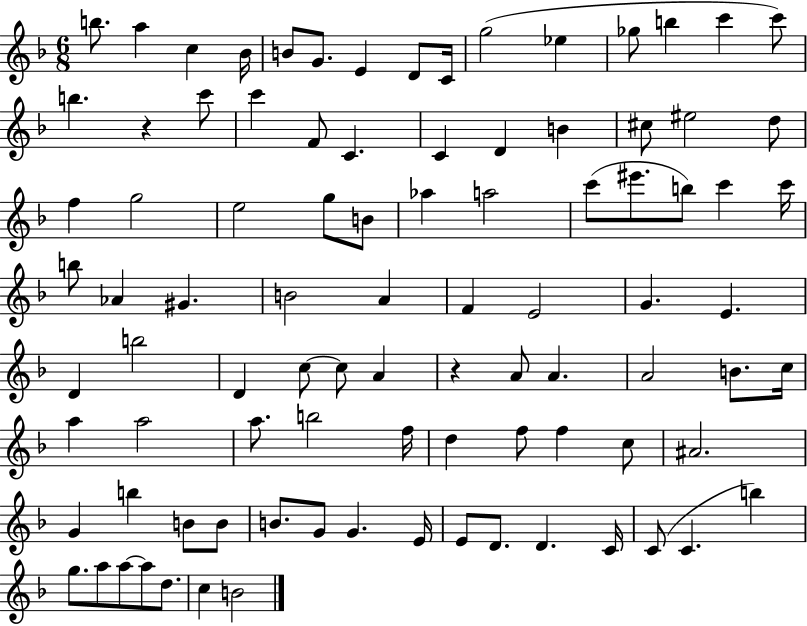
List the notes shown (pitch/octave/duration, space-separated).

B5/e. A5/q C5/q Bb4/s B4/e G4/e. E4/q D4/e C4/s G5/h Eb5/q Gb5/e B5/q C6/q C6/e B5/q. R/q C6/e C6/q F4/e C4/q. C4/q D4/q B4/q C#5/e E#5/h D5/e F5/q G5/h E5/h G5/e B4/e Ab5/q A5/h C6/e E#6/e. B5/e C6/q C6/s B5/e Ab4/q G#4/q. B4/h A4/q F4/q E4/h G4/q. E4/q. D4/q B5/h D4/q C5/e C5/e A4/q R/q A4/e A4/q. A4/h B4/e. C5/s A5/q A5/h A5/e. B5/h F5/s D5/q F5/e F5/q C5/e A#4/h. G4/q B5/q B4/e B4/e B4/e. G4/e G4/q. E4/s E4/e D4/e. D4/q. C4/s C4/e C4/q. B5/q G5/e. A5/e A5/e A5/e D5/e. C5/q B4/h